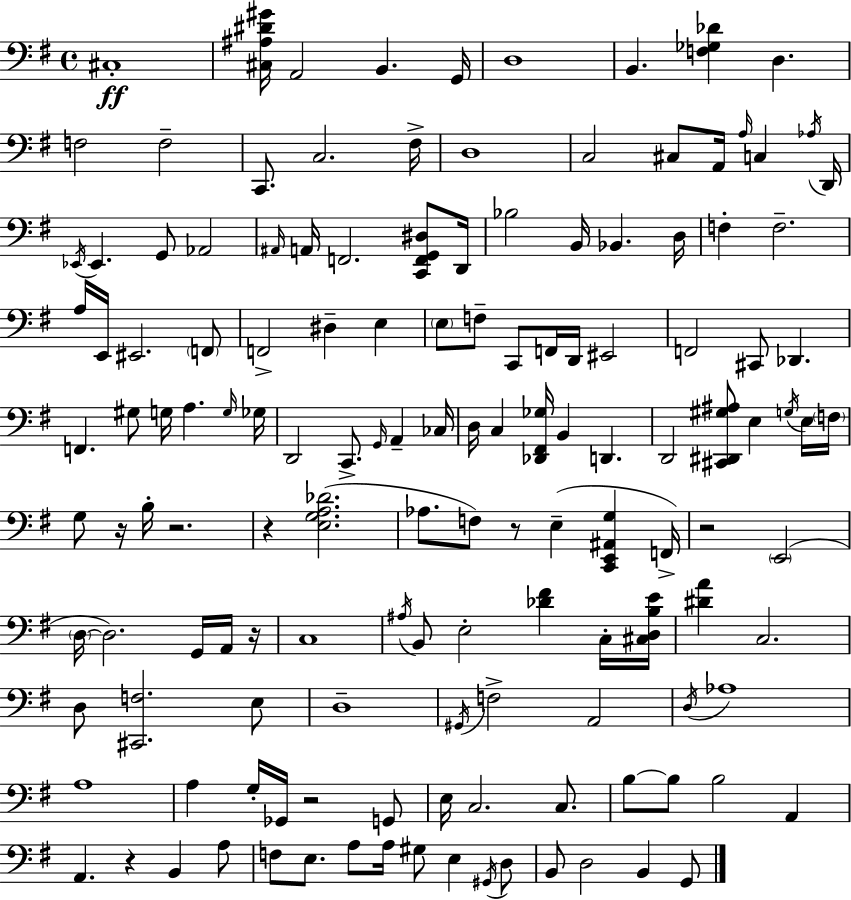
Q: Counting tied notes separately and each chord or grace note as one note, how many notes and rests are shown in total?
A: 141